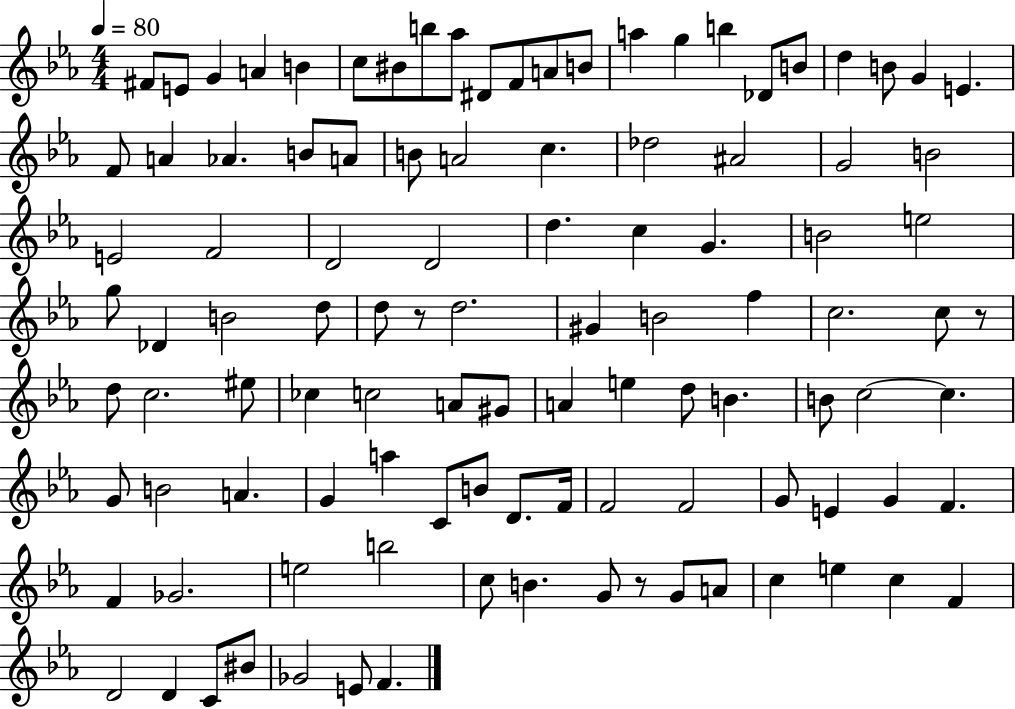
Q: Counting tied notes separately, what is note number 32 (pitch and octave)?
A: A#4